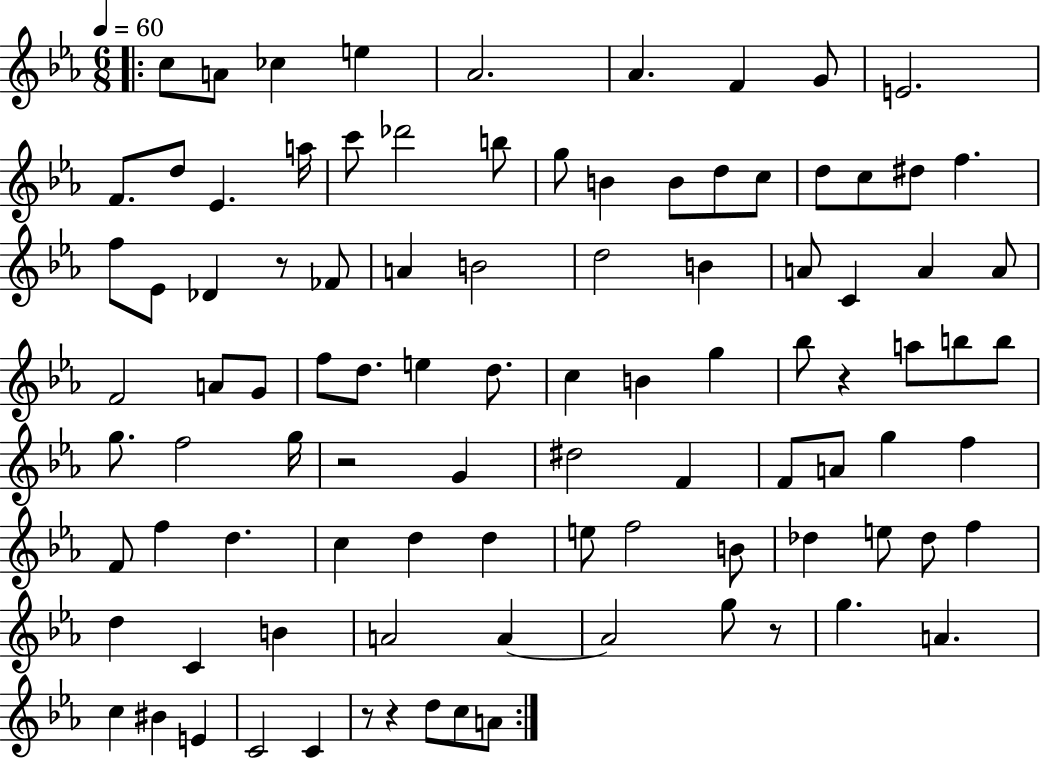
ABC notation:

X:1
T:
M:6/8
L:1/8
Q:1/4=60
K:Eb
|: c =A _c2 =e2 | A6 | A3 F2 G | =E6 |
F3/2 d E3 =a/2 | c' _d'4 =b | g =B2 =B d c | d c ^d f3 |
f E _D2 z _F | =A2 =B4 | d4 =B2 | =A C2 =A2 =A |
F4 =A G | f d3/2 =e2 d3/2 | c2 =B2 g2 | b z2 =a =b =b |
g3/2 f4 g/2 | z4 G2 | ^d4 F2 | F =A g2 f2 |
F f2 d3 | c2 d2 d2 | =e f4 =B | _d2 =e _d f2 |
d2 C2 =B2 | =A4 =A2- | =A4 g z | g3 =A3 |
c2 ^B2 =E2 | C4 C2 | z z2 d c =A :|